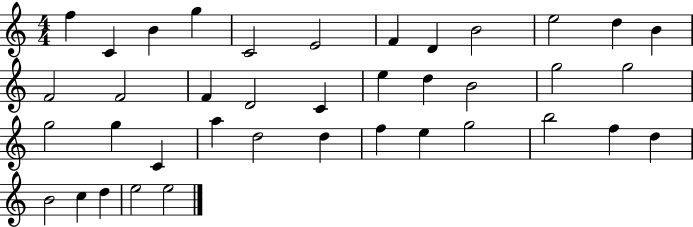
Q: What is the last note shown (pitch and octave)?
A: E5